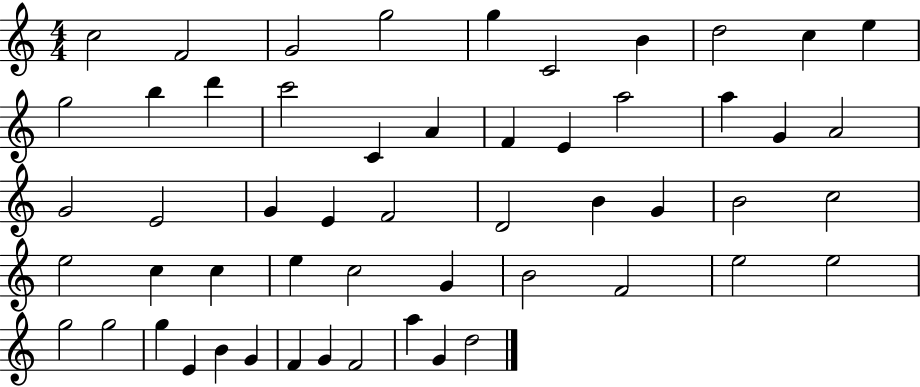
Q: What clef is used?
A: treble